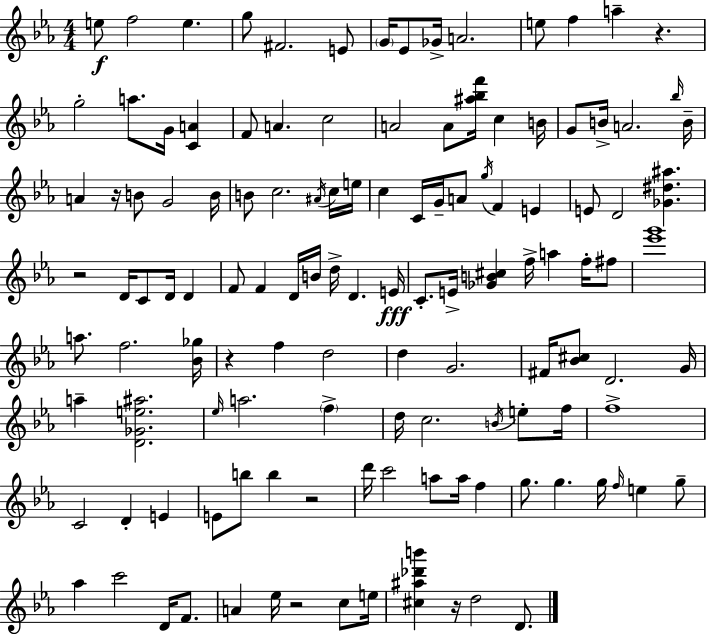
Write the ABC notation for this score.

X:1
T:
M:4/4
L:1/8
K:Eb
!f!=e f4 =e3 | g ^F6 =E | G/2 E !accent!_G/2 =A6 | =e f2 !tenuto!=a2 z3 |
.g4 =a3/2 G/2 [C=A]2 | F =A3 c4 | =A4 =A [^abf']/2 c2 =B/2 | G !accent!=B/2 =A6 {_b/2} !tenuto!=B/2 |
=A2 z/2 =B G4 =B/2 | =B c6 {/^A/2} c/2 =e/2 | c2 C/2 !tenuto!G/2 =A {/g/2} F2 =E2 | =E D4 [_G^d^a]3 |
z4 D/2 C D/2 D2 | F F2 D/2 =B/2 !accent!d/2 D3 !fff!=E/2 | .C3/2 !accent!=E/2 [_G=B^c]2 !accent!f/2 =a2 .f/2 ^f | [e'g']8 |
=a3/2 f6 [B_g]/2 | z2 f2 d4 | d2 G6 | ^F/2 [B^c] D6 G/2 |
!tenuto!=a2 [D_G=e^a]6 | {e/2} =a6 !accent!f2 | d/2 c6 {/=B/2} .=e f/2 | !accent!f8 |
C4 .D2 =E2 | =E =b =b2 z4 | d'/2 c'4 =a =a/2 f2 | g3/2 g3 g/2 {f/2} =e2 !tenuto!g |
a2 c'4 D/2 F3/2 | =A2 e/2 z4 c =e/2 | [^c^a_d'=b']2 z/2 =d4 =D3/2 |]